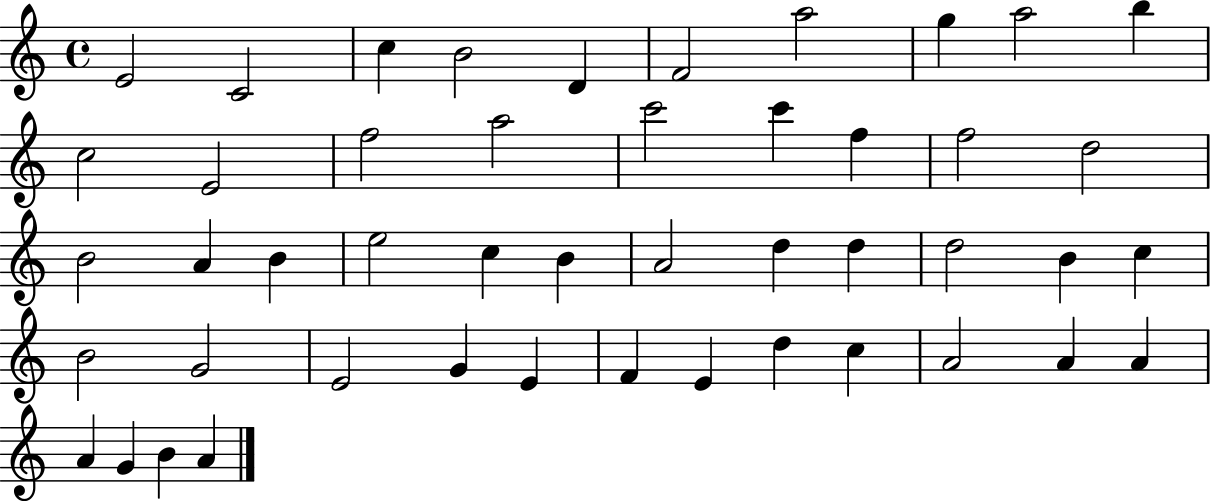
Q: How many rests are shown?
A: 0